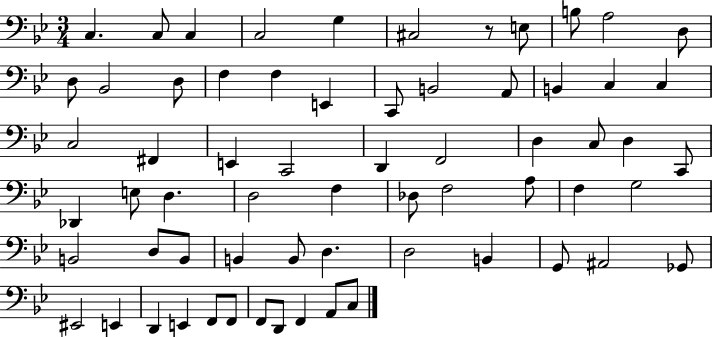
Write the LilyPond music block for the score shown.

{
  \clef bass
  \numericTimeSignature
  \time 3/4
  \key bes \major
  c4. c8 c4 | c2 g4 | cis2 r8 e8 | b8 a2 d8 | \break d8 bes,2 d8 | f4 f4 e,4 | c,8 b,2 a,8 | b,4 c4 c4 | \break c2 fis,4 | e,4 c,2 | d,4 f,2 | d4 c8 d4 c,8 | \break des,4 e8 d4. | d2 f4 | des8 f2 a8 | f4 g2 | \break b,2 d8 b,8 | b,4 b,8 d4. | d2 b,4 | g,8 ais,2 ges,8 | \break eis,2 e,4 | d,4 e,4 f,8 f,8 | f,8 d,8 f,4 a,8 c8 | \bar "|."
}